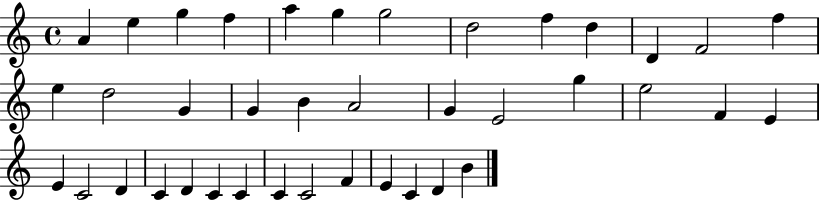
A4/q E5/q G5/q F5/q A5/q G5/q G5/h D5/h F5/q D5/q D4/q F4/h F5/q E5/q D5/h G4/q G4/q B4/q A4/h G4/q E4/h G5/q E5/h F4/q E4/q E4/q C4/h D4/q C4/q D4/q C4/q C4/q C4/q C4/h F4/q E4/q C4/q D4/q B4/q